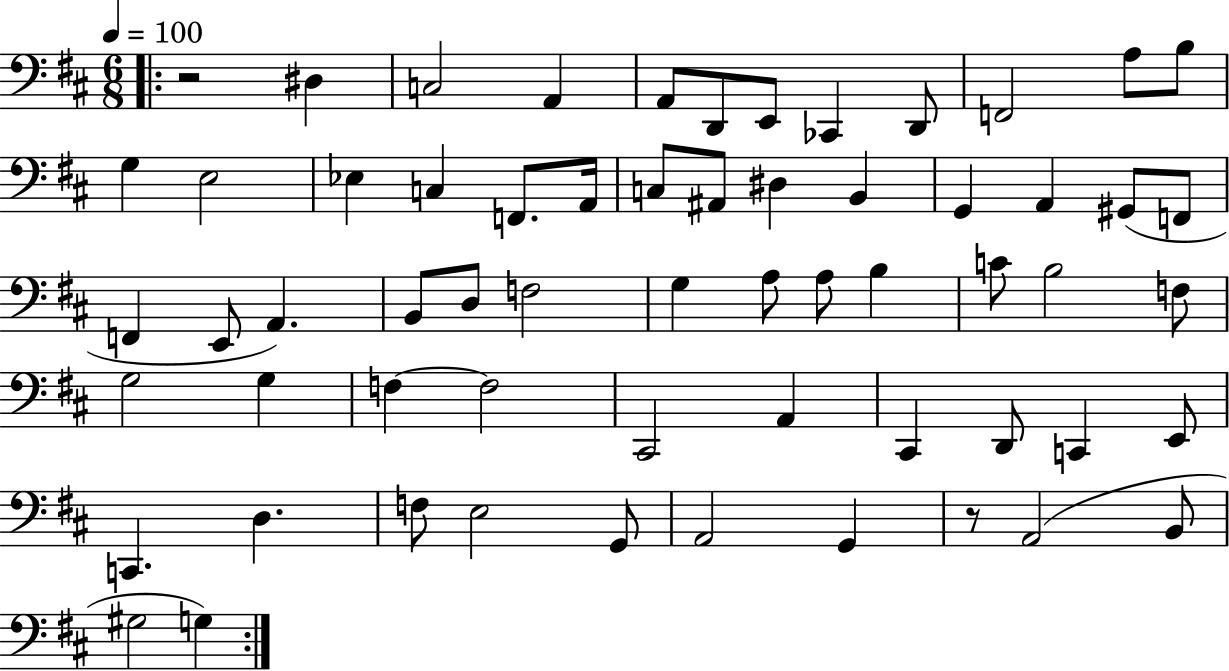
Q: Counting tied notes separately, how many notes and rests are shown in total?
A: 61